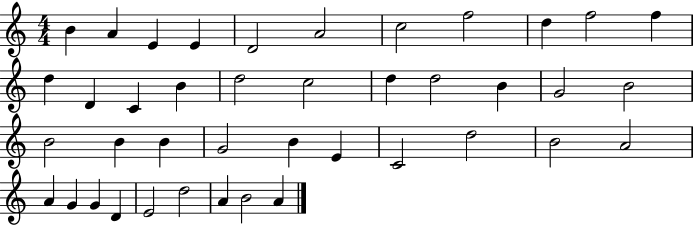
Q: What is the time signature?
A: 4/4